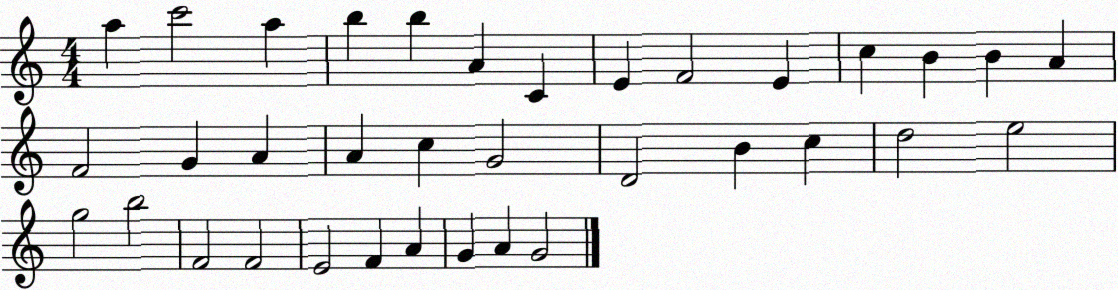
X:1
T:
M:4/4
L:1/8
K:C
a2 c'4 a2 | b2 b2 A2 C2 | E2 F4 E2 | c2 B2 B2 A2 |
F4 G2 A2 | A2 c2 G4 | D4 B2 c2 | d4 e4 |
g4 b4 | F4 F4 | E4 F2 A2 | G2 A2 G4 |]